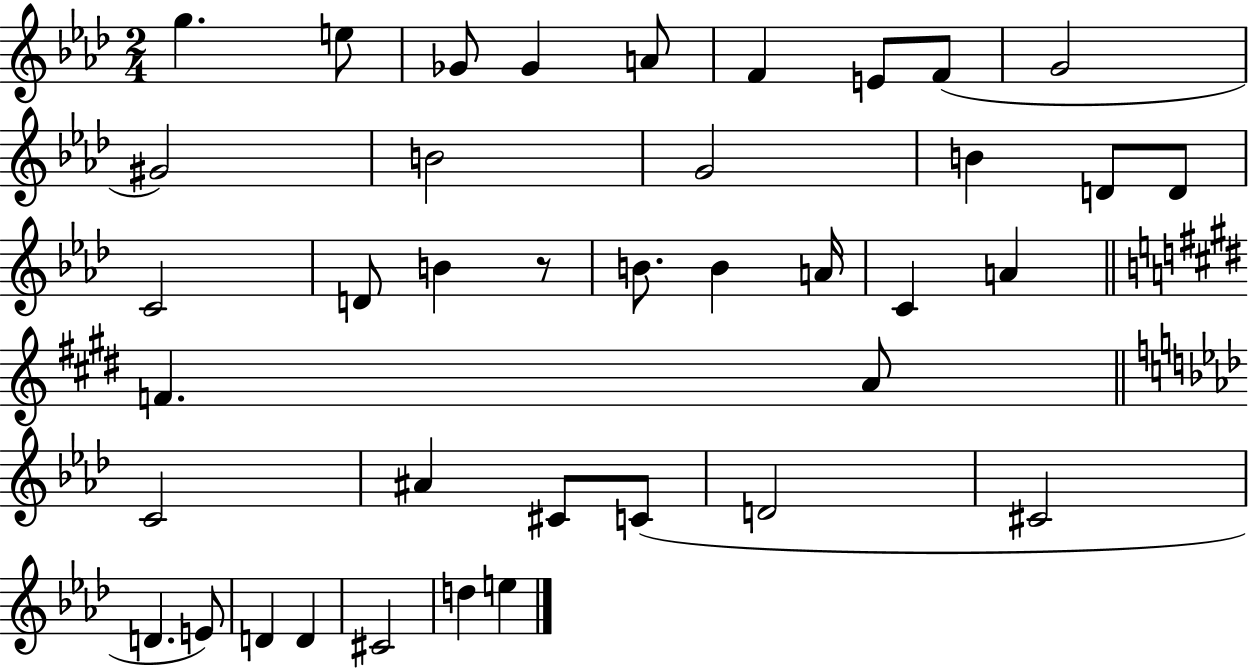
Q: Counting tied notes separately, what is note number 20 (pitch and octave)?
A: B4